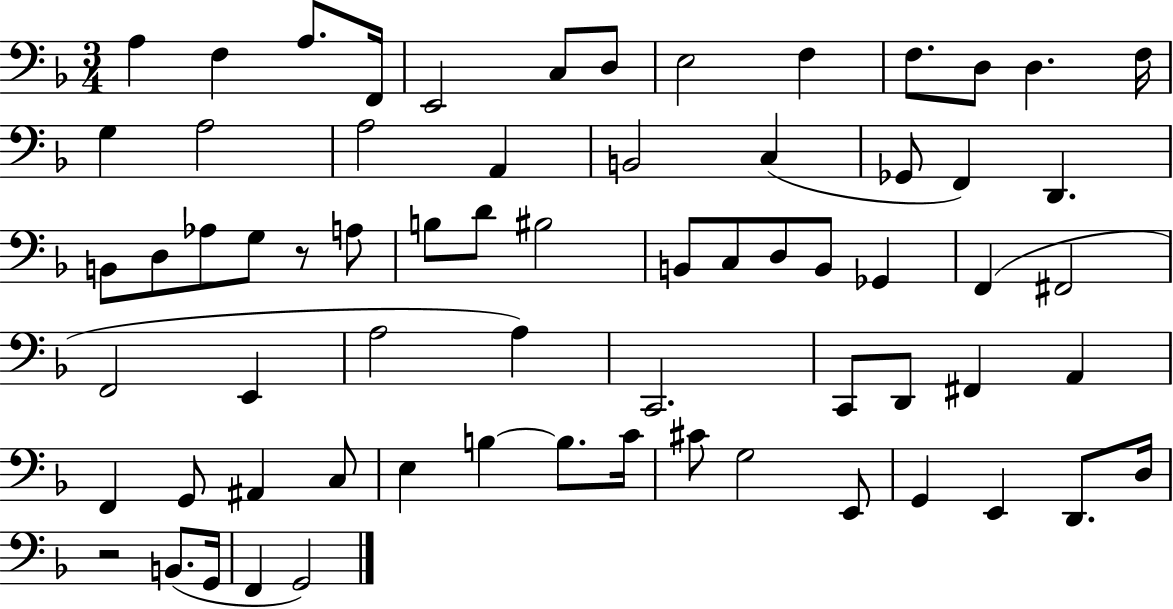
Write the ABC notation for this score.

X:1
T:
M:3/4
L:1/8
K:F clef=bass
A,2 F,2 A,3/2 F,,/2 | E,,4 C, D, | E,4 F,2 | F,3/2 D, D,3 F,/2 |
G,2 A,4 | A,4 A,,2 | =B,,4 (C,2 | _G,, F,,2) D,,3 |
=B,, D, _A, G, z =A, | =B, D ^B,4 | =B,, C, D, =B,, _G,,2 | (F,,2 ^F,,4 |
F,,4 E,,2 | A,4 A,2) | C,,6 | C,, D,, ^F,,2 A,,2 |
F,,2 G,, ^A,,2 C, | E,2 =B,2- =B,3/2 C/2 | ^C G,4 E,, | G,,2 E,,2 D,,3/2 D,/2 |
z4 (=B,,3/2 G,,/2 | F,,2 G,,4) |]